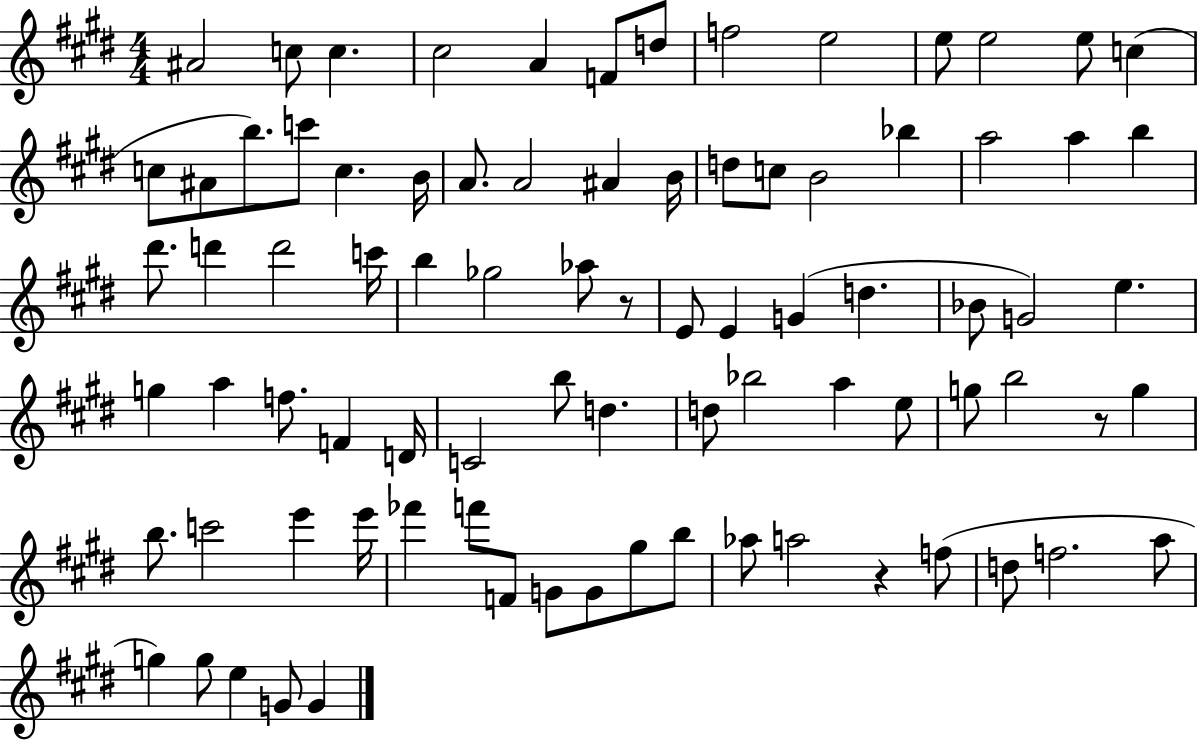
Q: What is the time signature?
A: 4/4